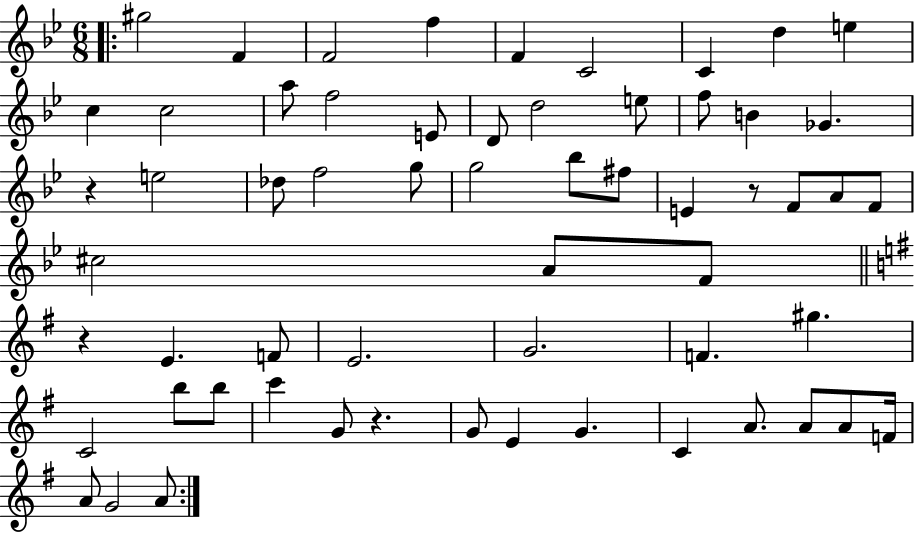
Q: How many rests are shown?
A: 4